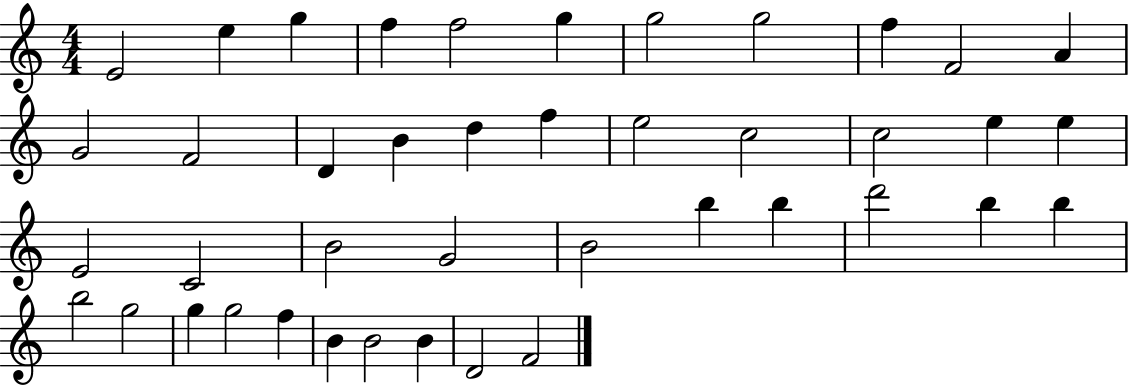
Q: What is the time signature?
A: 4/4